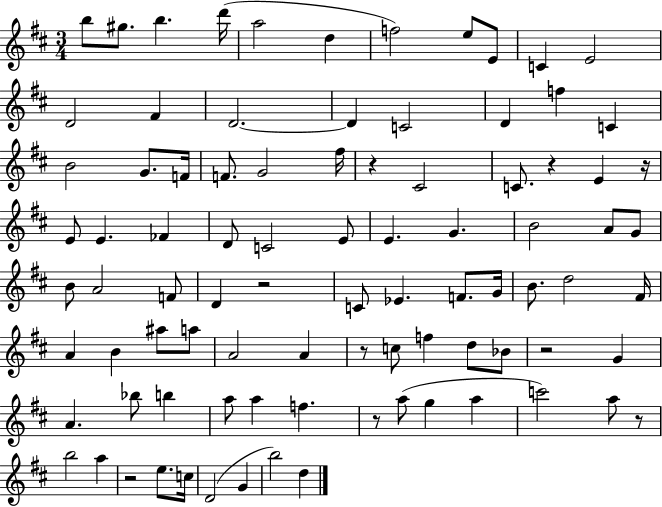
B5/e G#5/e. B5/q. D6/s A5/h D5/q F5/h E5/e E4/e C4/q E4/h D4/h F#4/q D4/h. D4/q C4/h D4/q F5/q C4/q B4/h G4/e. F4/s F4/e. G4/h F#5/s R/q C#4/h C4/e. R/q E4/q R/s E4/e E4/q. Fb4/q D4/e C4/h E4/e E4/q. G4/q. B4/h A4/e G4/e B4/e A4/h F4/e D4/q R/h C4/e Eb4/q. F4/e. G4/s B4/e. D5/h F#4/s A4/q B4/q A#5/e A5/e A4/h A4/q R/e C5/e F5/q D5/e Bb4/e R/h G4/q A4/q. Bb5/e B5/q A5/e A5/q F5/q. R/e A5/e G5/q A5/q C6/h A5/e R/e B5/h A5/q R/h E5/e. C5/s D4/h G4/q B5/h D5/q